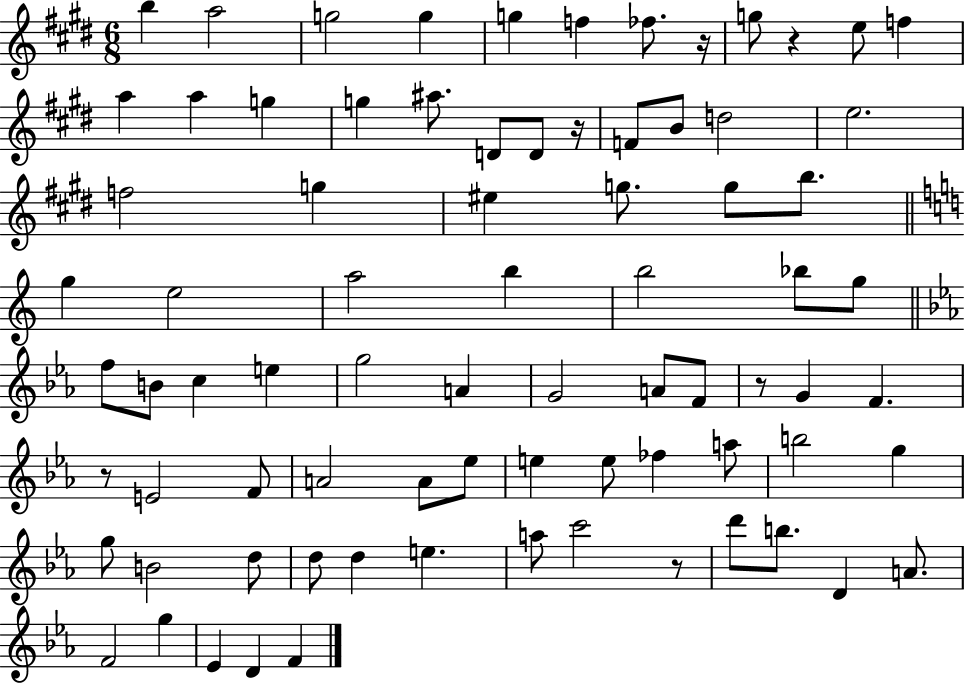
{
  \clef treble
  \numericTimeSignature
  \time 6/8
  \key e \major
  b''4 a''2 | g''2 g''4 | g''4 f''4 fes''8. r16 | g''8 r4 e''8 f''4 | \break a''4 a''4 g''4 | g''4 ais''8. d'8 d'8 r16 | f'8 b'8 d''2 | e''2. | \break f''2 g''4 | eis''4 g''8. g''8 b''8. | \bar "||" \break \key a \minor g''4 e''2 | a''2 b''4 | b''2 bes''8 g''8 | \bar "||" \break \key c \minor f''8 b'8 c''4 e''4 | g''2 a'4 | g'2 a'8 f'8 | r8 g'4 f'4. | \break r8 e'2 f'8 | a'2 a'8 ees''8 | e''4 e''8 fes''4 a''8 | b''2 g''4 | \break g''8 b'2 d''8 | d''8 d''4 e''4. | a''8 c'''2 r8 | d'''8 b''8. d'4 a'8. | \break f'2 g''4 | ees'4 d'4 f'4 | \bar "|."
}